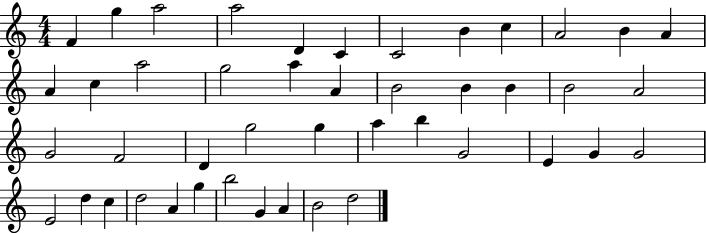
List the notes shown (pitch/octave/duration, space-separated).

F4/q G5/q A5/h A5/h D4/q C4/q C4/h B4/q C5/q A4/h B4/q A4/q A4/q C5/q A5/h G5/h A5/q A4/q B4/h B4/q B4/q B4/h A4/h G4/h F4/h D4/q G5/h G5/q A5/q B5/q G4/h E4/q G4/q G4/h E4/h D5/q C5/q D5/h A4/q G5/q B5/h G4/q A4/q B4/h D5/h